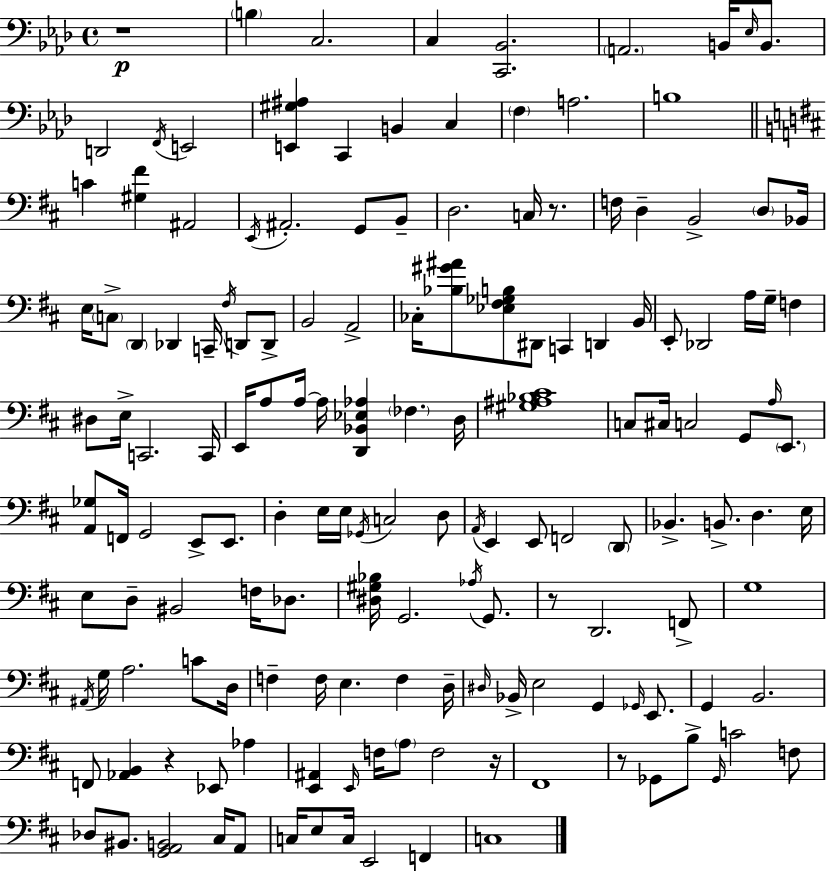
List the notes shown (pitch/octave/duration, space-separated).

R/w B3/q C3/h. C3/q [C2,Bb2]/h. A2/h. B2/s {Eb3/s} B2/e. D2/h {F2/s} E2/h [E2,G#3,A#3]/q C2/q B2/q C3/q F3/q A3/h. B3/w C4/q [G#3,F#4]/q A#2/h {E2/s} A#2/h. G2/e B2/e D3/h. C3/s R/e. F3/s D3/q B2/h D3/e Bb2/s E3/s C3/e D2/q Db2/q C2/s {F#3/s} D2/e D2/e B2/h A2/h Cb3/s [Bb3,G#4,A#4]/e [Eb3,F#3,Gb3,B3]/e D#2/e C2/q D2/q B2/s E2/e Db2/h A3/s G3/s F3/q D#3/e E3/s C2/h. C2/s E2/s A3/e A3/s A3/s [D2,Bb2,Eb3,Ab3]/q Fb3/q. D3/s [G#3,A#3,Bb3,C#4]/w C3/e C#3/s C3/h G2/e {A3/s} E2/e. [A2,Gb3]/e F2/s G2/h E2/e E2/e. D3/q E3/s E3/s {Gb2/s} C3/h D3/e {A2/s} E2/q E2/e F2/h D2/e Bb2/q. B2/e. D3/q. E3/s E3/e D3/e B#2/h F3/s Db3/e. [D#3,G#3,Bb3]/s G2/h. {Ab3/s} G2/e. R/e D2/h. F2/e G3/w {A#2/s} G3/s A3/h. C4/e D3/s F3/q F3/s E3/q. F3/q D3/s {D#3/s} Bb2/s E3/h G2/q {Gb2/s} E2/e. G2/q B2/h. F2/e [Ab2,B2]/q R/q Eb2/e Ab3/q [E2,A#2]/q {E2/s} F3/s A3/e F3/h R/s F#2/w R/e Gb2/e B3/e {Gb2/s} C4/h F3/e Db3/e B#2/e. [G2,A2,B2]/h C#3/s A2/e C3/s E3/e C3/s E2/h F2/q C3/w